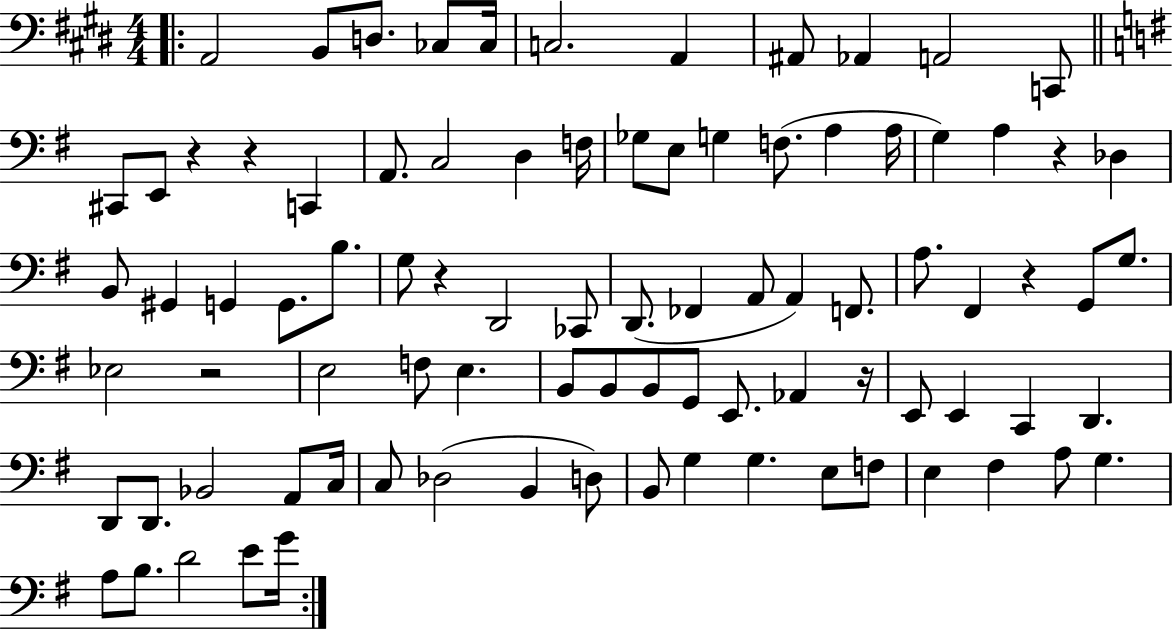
X:1
T:
M:4/4
L:1/8
K:E clef=bass
|: A,,4 B,, =D,3/2 _C, _C,/2 | =C,6 A,,2 | ^A,, _A,,2 =A,,4 =C,, ||
K:G clef=bass
^C,, E,, z2 z2 =C,,2 | A,,3/2 C,4 D,2 =F,/2 | _G, E, =G,2 (=F,3/2 A,2 A,/2 | G,2) A,2 z2 _D,2 |
B,, ^G,,2 =G,,2 =G,,3/2 B,3/2 | G, z2 D,,4 _C,, | (D,,3/2 _F,,2 A,, A,,2) =F,,3/2 | A,3/2 F,,2 z2 G,, G,3/2 |
_E,4 z4 | E,4 =F, E,3 | B,, B,, B,, G,, E,,3/2 _A,,2 z/2 | E,, E,,2 C,,2 D,,3 |
D,, D,,3/2 _B,,4 A,, C,/2 | C, (_D,4 B,,2 =D,) | B,, G,2 G,3 E, =F, | E,2 F,2 A, G,3 |
A, B,3/2 D4 E G/2 :|